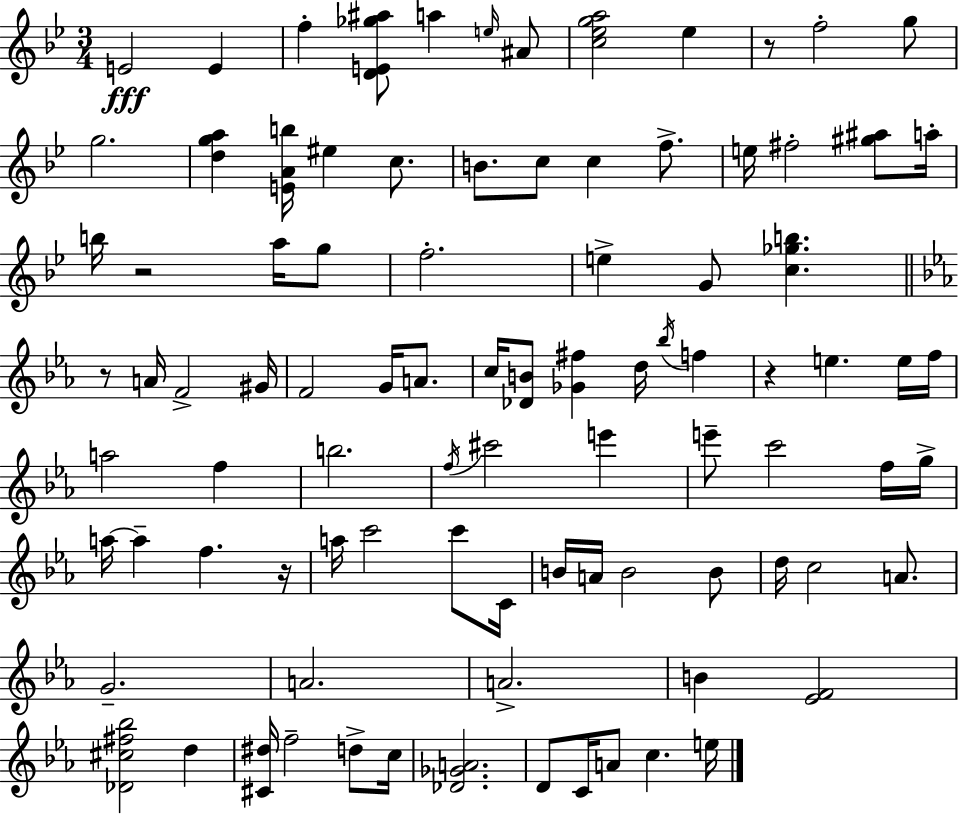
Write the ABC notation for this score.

X:1
T:
M:3/4
L:1/8
K:Gm
!fff!=E4 =E2 | .f2 [D=E_g^a] =a2 {=e/2} ^A | [cega]4 e2 | z .f4 g |
g6 | [dga]2 [=EA=b]/2 ^e2 c3/2 | =B3/2 c c2 !accent!f3/2 | =e/2 .^f4 [^g^a] .=a/2 |
=b/2 z4 a/2 g | .f6 | !accent!=e2 G [c_g=b]3 ||
K:Cm
z =A/2 !accent!F4 ^G/2 | F4 G/2 =A3/2 | c/2 [_D=B] [_G^f]2 =d/2 {/_b/2} =f2 | z2 =e3 =e/2 f/2 |
=a4 f2 | =b6 | {/f/2} ^c'4 =e'2 | !tenuto!=e' c'4 f/2 !accent!g/2 |
=a/2- !tenuto!=a2 f3 z/2 | =a/2 c'4 c' C/2 | =B/2 =A/2 =B4 =B | d/2 c4 =A3/2 |
!tenuto!G6 | =A6 | !accent!=A6 | =B2 [EF]4 |
[_D^c^fb]4 =d2 | [^C^d]/2 !tenuto!f4 !accent!=d =c/2 | [_D_G=A]6 | D C/2 =A c3 =e/2 |]